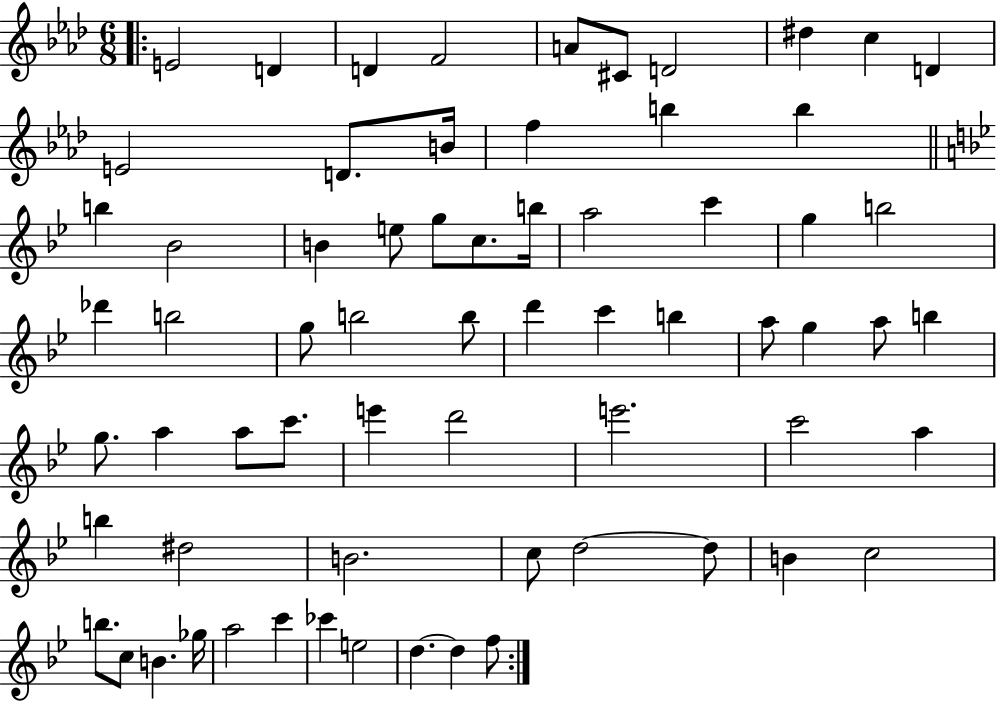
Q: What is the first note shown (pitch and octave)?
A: E4